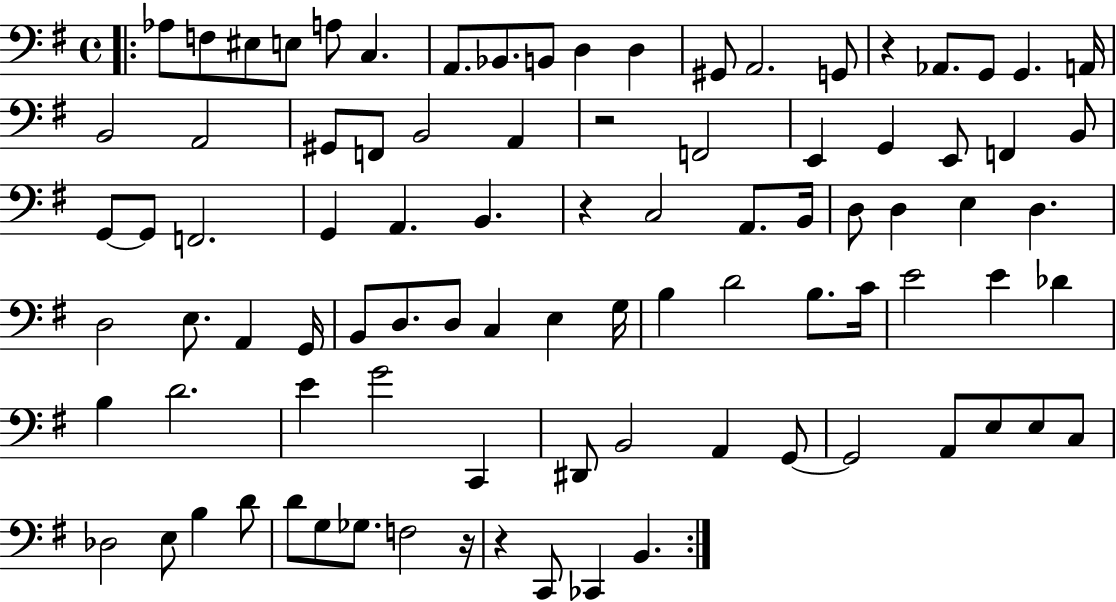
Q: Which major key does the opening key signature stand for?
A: G major